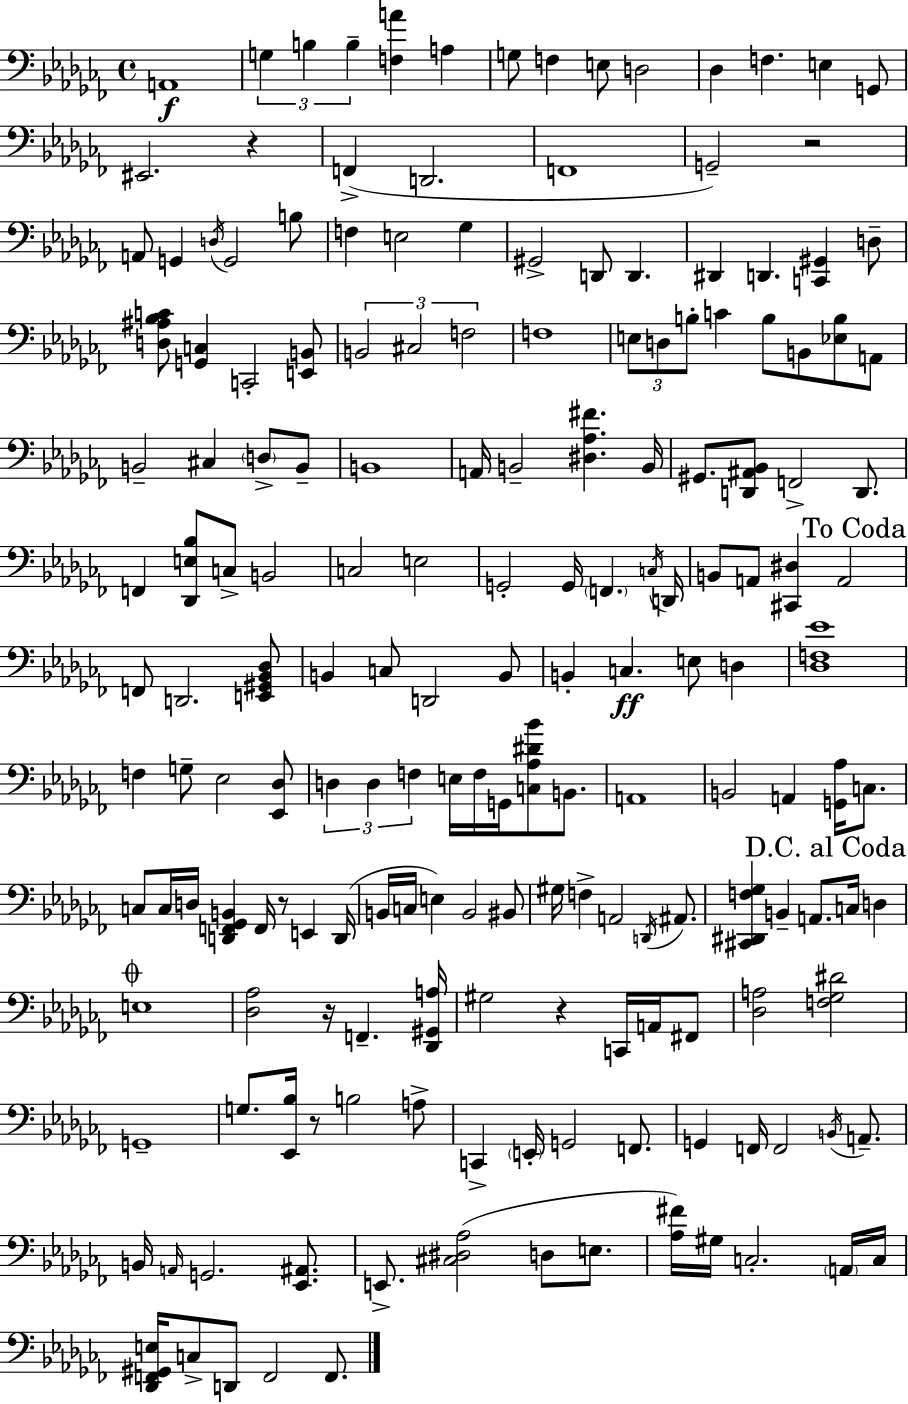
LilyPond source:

{
  \clef bass
  \time 4/4
  \defaultTimeSignature
  \key aes \minor
  a,1\f | \tuplet 3/2 { g4 b4 b4-- } <f a'>4 a4 | g8 f4 e8 d2 | des4 f4. e4 g,8 | \break eis,2. r4 | f,4->( d,2. | f,1 | g,2--) r2 | \break a,8 g,4 \acciaccatura { d16 } g,2 b8 | f4 e2 ges4 | gis,2-> d,8 d,4. | dis,4 d,4. <c, gis,>4 d8-- | \break <d ais bes c'>8 <g, c>4 c,2-. <e, b,>8 | \tuplet 3/2 { b,2 cis2 f2 } | f1 | \tuplet 3/2 { e8 d8 b8-. } c'4 b8 b,8 <ees b>8 a,8 | \break b,2-- cis4 \parenthesize d8-> b,8-- | b,1 | a,16 b,2-- <dis aes fis'>4. b,16 | gis,8. <d, ais, bes,>8 f,2-> d,8. | \break f,4 <des, e bes>8 c8-> b,2 | c2 e2 | g,2-. g,16 \parenthesize f,4. \acciaccatura { c16 } d,16 | b,8 a,8 <cis, dis>4 a,2 | \break \once \override Score.RehearsalMark.break-visibility = #begin-of-line-invisible \once \override Score.RehearsalMark.self-alignment-X = #RIGHT \mark "To Coda" f,8 d,2. <e, gis, bes, des>8 | b,4 c8 d,2 b,8 | b,4-. c4.\ff e8 d4 | <des f ees'>1 | \break f4 g8-- ees2 <ees, des>8 | \tuplet 3/2 { d4 d4 f4 } e16 f16 g,16 <c aes dis' bes'>8 b,8. | a,1 | b,2 a,4 <g, aes>16 c8. | \break c8 c16 d16 <d, f, ges, b,>4 f,16 r8 e,4 d,16( | b,16 c16 e4) b,2 bis,8 | gis16 f4-> a,2 \acciaccatura { d,16 } ais,8. | <cis, dis, f ges>4 b,4-- a,8. c16 d4 | \break \once \override Score.RehearsalMark.break-visibility = #begin-of-line-invisible \once \override Score.RehearsalMark.self-alignment-X = #RIGHT \mark "D.C. al Coda" <>^\markup { \musicglyph "scripts.coda" } e1 | <des aes>2 r16 f,4.-- <des, gis, a>16 | gis2 r4 c,16 a,16 fis,8 | <des a>2 <f ges dis'>2 | \break g,1-- | g8. <ees, bes>16 r8 b2 a8-> | c,4-> \parenthesize e,16-. g,2 f,8. | g,4 f,16 f,2 \acciaccatura { b,16 } a,8.-- | \break b,16 \grace { a,16 } g,2. <ees, ais,>8. | e,8.-> <cis dis aes>2( d8 e8. | <aes fis'>16) gis16 c2.-. \parenthesize a,16 c16 | <des, f, gis, e>16 c8-> d,8 f,2 f,8. | \break \bar "|."
}